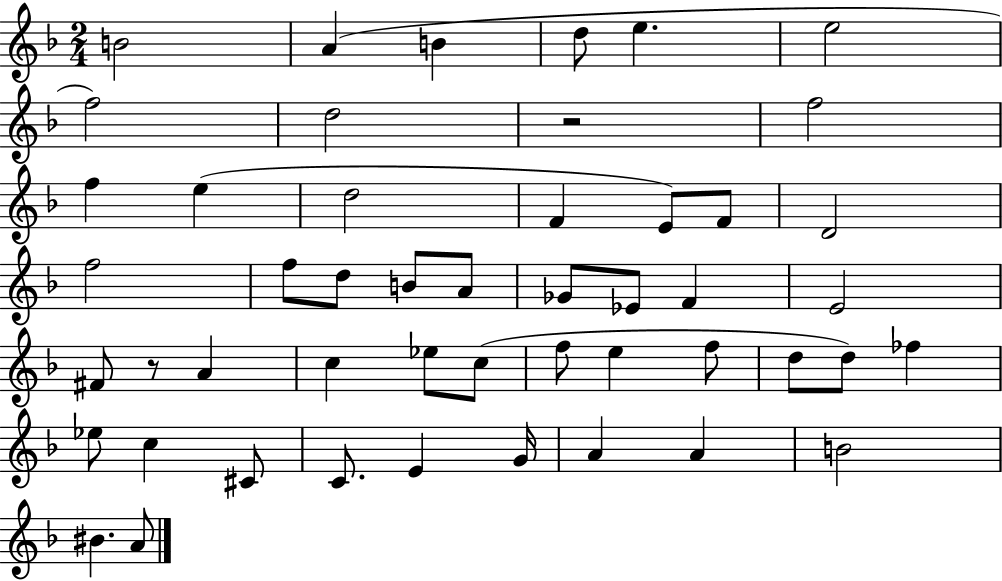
B4/h A4/q B4/q D5/e E5/q. E5/h F5/h D5/h R/h F5/h F5/q E5/q D5/h F4/q E4/e F4/e D4/h F5/h F5/e D5/e B4/e A4/e Gb4/e Eb4/e F4/q E4/h F#4/e R/e A4/q C5/q Eb5/e C5/e F5/e E5/q F5/e D5/e D5/e Fb5/q Eb5/e C5/q C#4/e C4/e. E4/q G4/s A4/q A4/q B4/h B#4/q. A4/e